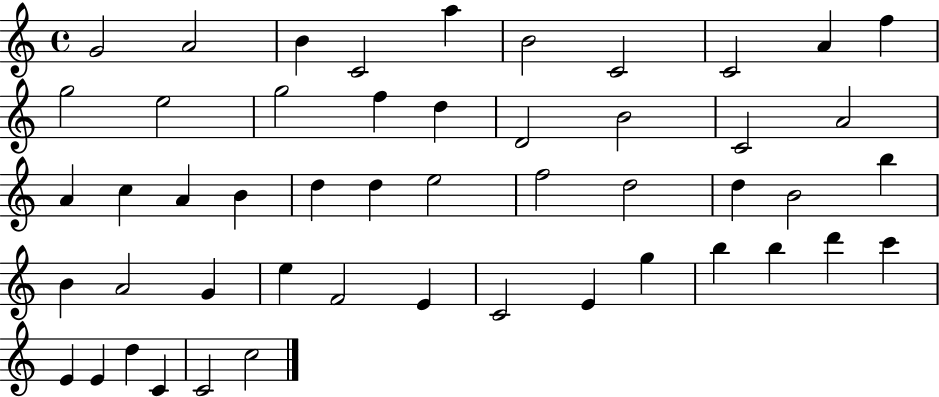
{
  \clef treble
  \time 4/4
  \defaultTimeSignature
  \key c \major
  g'2 a'2 | b'4 c'2 a''4 | b'2 c'2 | c'2 a'4 f''4 | \break g''2 e''2 | g''2 f''4 d''4 | d'2 b'2 | c'2 a'2 | \break a'4 c''4 a'4 b'4 | d''4 d''4 e''2 | f''2 d''2 | d''4 b'2 b''4 | \break b'4 a'2 g'4 | e''4 f'2 e'4 | c'2 e'4 g''4 | b''4 b''4 d'''4 c'''4 | \break e'4 e'4 d''4 c'4 | c'2 c''2 | \bar "|."
}